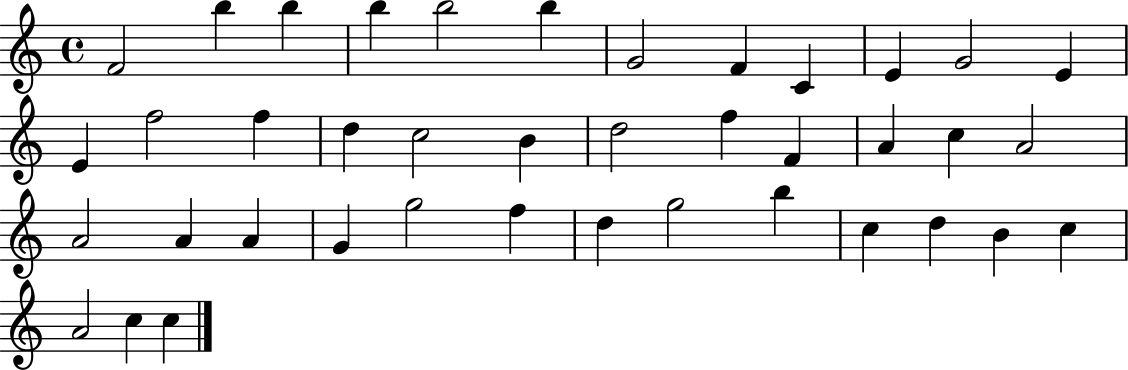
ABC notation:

X:1
T:
M:C
L:1/8
K:C
F4 b2 b2 | b2 b4 b2 | G4 F2 C2 | E2 G4 E2 |
E2 f4 f2 | d2 c4 B2 | d4 f2 F2 | A2 c2 A4 |
A4 A2 A2 | G2 g4 f2 | d2 g4 b2 | c2 d2 B2 c2 |
A4 c2 c2 |]